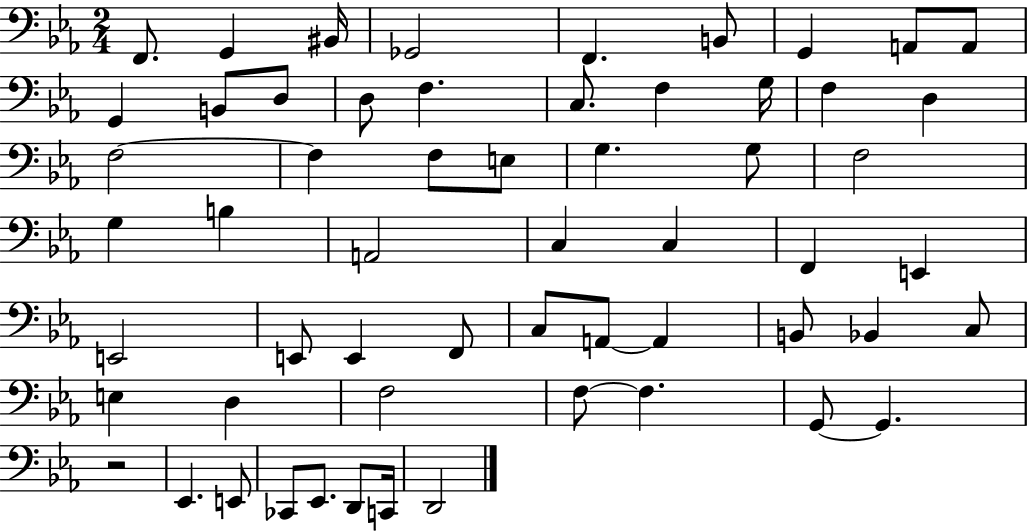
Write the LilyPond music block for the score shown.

{
  \clef bass
  \numericTimeSignature
  \time 2/4
  \key ees \major
  f,8. g,4 bis,16 | ges,2 | f,4. b,8 | g,4 a,8 a,8 | \break g,4 b,8 d8 | d8 f4. | c8. f4 g16 | f4 d4 | \break f2~ | f4 f8 e8 | g4. g8 | f2 | \break g4 b4 | a,2 | c4 c4 | f,4 e,4 | \break e,2 | e,8 e,4 f,8 | c8 a,8~ a,4 | b,8 bes,4 c8 | \break e4 d4 | f2 | f8~ f4. | g,8~ g,4. | \break r2 | ees,4. e,8 | ces,8 ees,8. d,8 c,16 | d,2 | \break \bar "|."
}